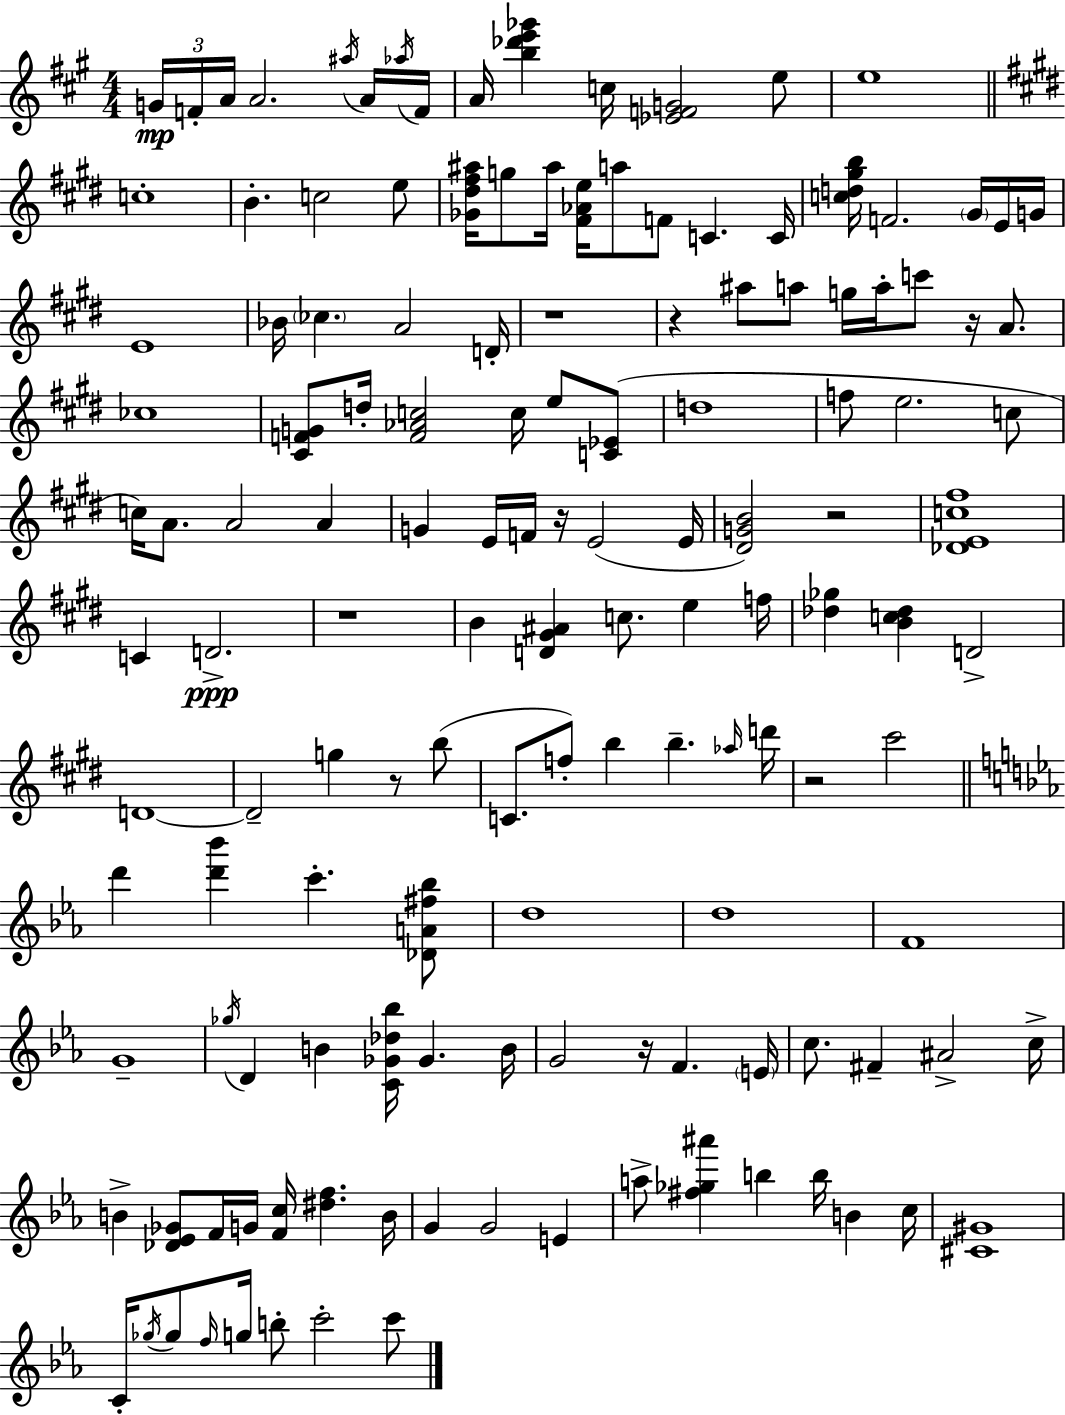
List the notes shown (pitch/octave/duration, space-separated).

3(G4/s F4/s A4/s) A4/h. {A#5/s} A4/s {Ab5/s} F4/s A4/s [B5,Db6,E6,Gb6]/q C5/s [Eb4,F4,G4]/h E5/e E5/w C5/w B4/q. C5/h E5/e [Gb4,D#5,F#5,A#5]/s G5/e A#5/s [F#4,Ab4,E5]/s A5/e F4/e C4/q. C4/s [C5,D5,G#5,B5]/s F4/h. G#4/s E4/s G4/s E4/w Bb4/s Cb5/q. A4/h D4/s R/w R/q A#5/e A5/e G5/s A5/s C6/e R/s A4/e. Cb5/w [C#4,F4,G4]/e D5/s [F4,Ab4,C5]/h C5/s E5/e [C4,Eb4]/e D5/w F5/e E5/h. C5/e C5/s A4/e. A4/h A4/q G4/q E4/s F4/s R/s E4/h E4/s [D#4,G4,B4]/h R/h [Db4,E4,C5,F#5]/w C4/q D4/h. R/w B4/q [D4,G#4,A#4]/q C5/e. E5/q F5/s [Db5,Gb5]/q [B4,C5,Db5]/q D4/h D4/w D4/h G5/q R/e B5/e C4/e. F5/e B5/q B5/q. {Ab5/s} D6/s R/h C#6/h D6/q [D6,Bb6]/q C6/q. [Db4,A4,F#5,Bb5]/e D5/w D5/w F4/w G4/w {Gb5/s} D4/q B4/q [C4,Gb4,Db5,Bb5]/s Gb4/q. B4/s G4/h R/s F4/q. E4/s C5/e. F#4/q A#4/h C5/s B4/q [Db4,Eb4,Gb4]/e F4/s G4/s [F4,C5]/s [D#5,F5]/q. B4/s G4/q G4/h E4/q A5/e [F#5,Gb5,A#6]/q B5/q B5/s B4/q C5/s [C#4,G#4]/w C4/s {Gb5/s} Gb5/e {F5/s} G5/s B5/e C6/h C6/e